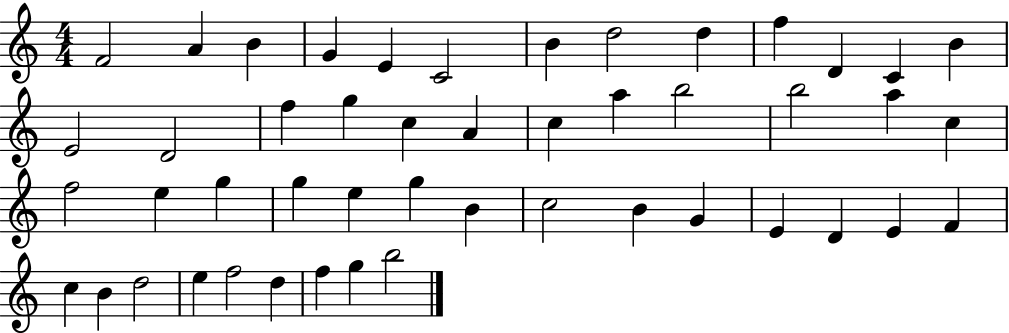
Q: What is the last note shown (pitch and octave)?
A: B5